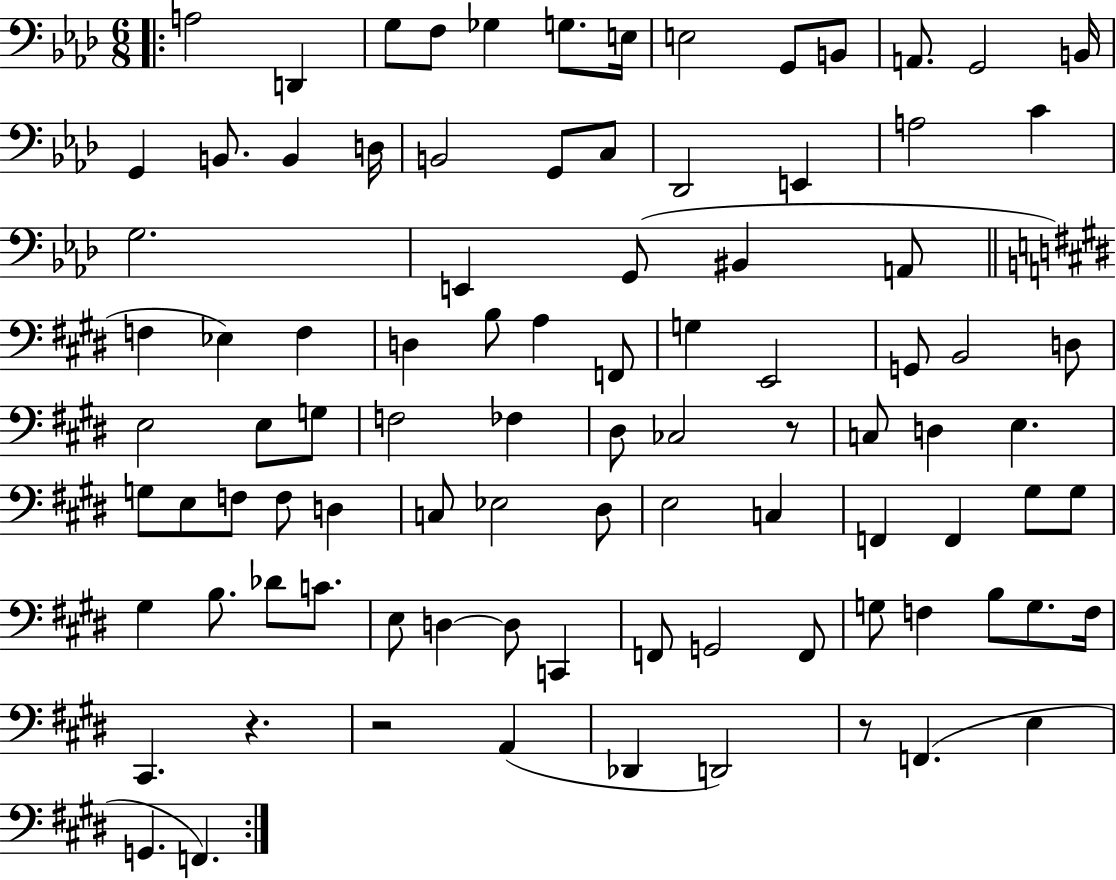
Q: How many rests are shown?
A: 4